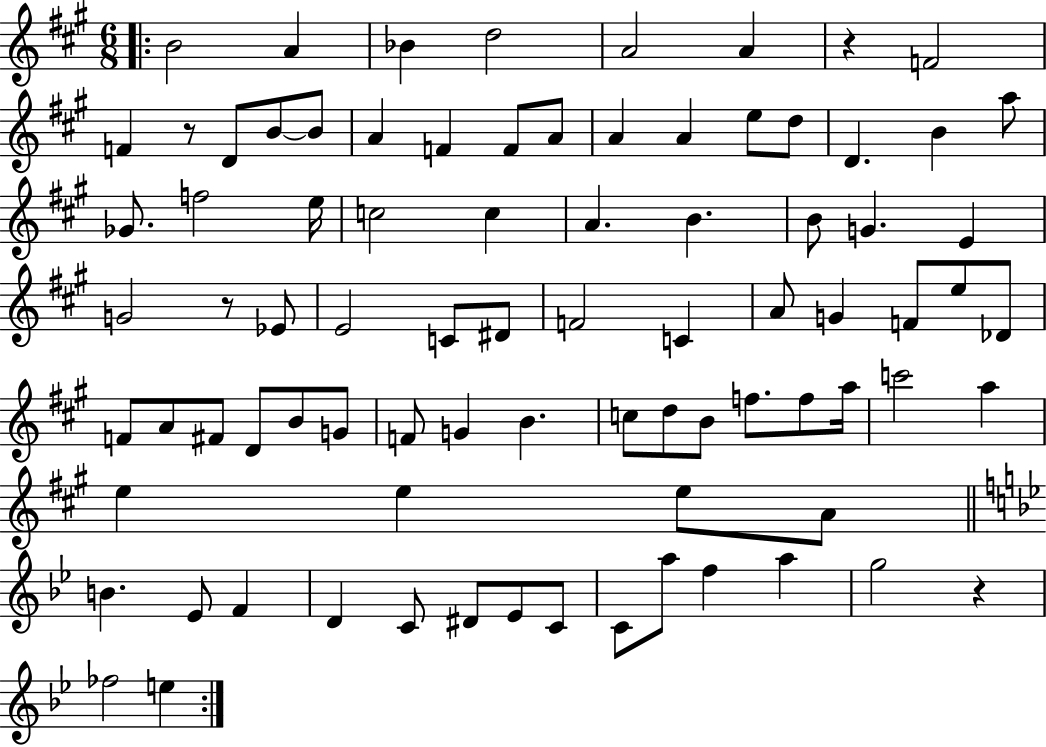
X:1
T:
M:6/8
L:1/8
K:A
|: B4 A2 | _B2 d4 | A4 A2 | z2 =F4 |
=F2 z D B- B | A2 =F2 =F A | A2 A2 e d | D3 B2 a |
_G3/2 =f4 e/2 | =c4 =c2 | A3 B3 | B =G3 E2 |
=G4 z _E | E4 =C ^D | =F4 =C2 | A =G2 =F e _D |
=F A ^F D B =G | =F =G2 B3 | =c d B =f3/2 =f a/2 | =c'4 a2 |
e2 e2 e A ||
K:Bb
=B3 E F2 | D2 C ^D E C | C a f2 a2 | g4 z2 |
_f4 =e2 :|